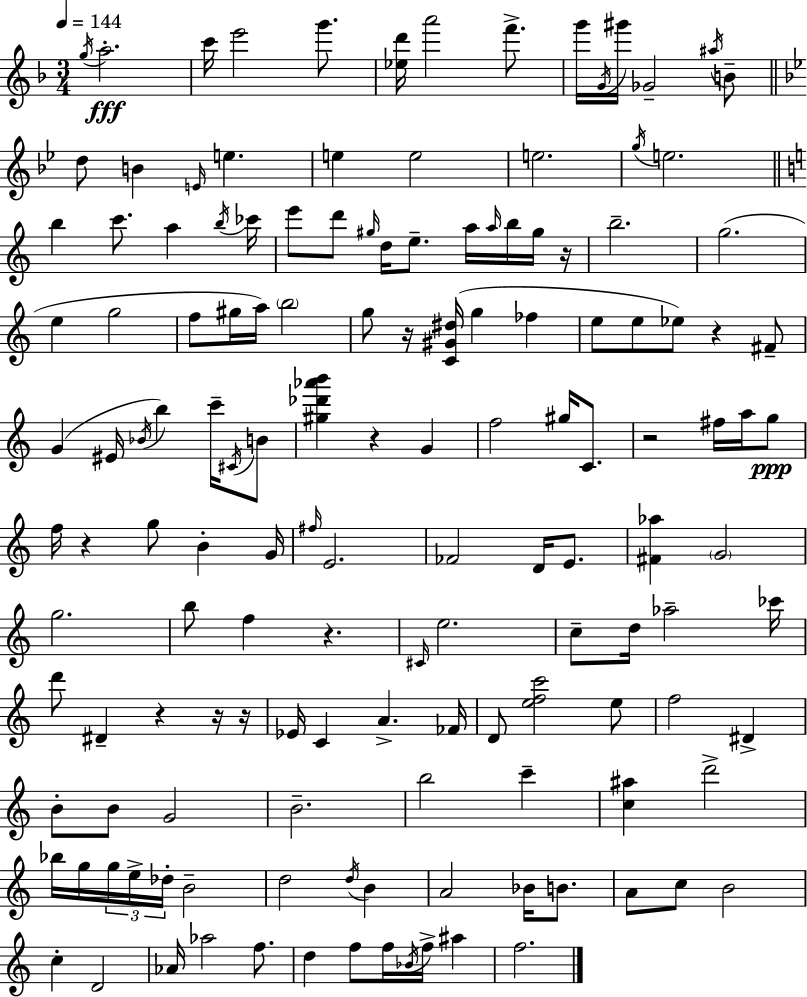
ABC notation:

X:1
T:
M:3/4
L:1/8
Q:1/4=144
K:Dm
{/g/2} !fff!.a6 | c'/2 e'4 g'3/2 | [_ed']/2 a'4 !accent!f'3/2 | g'/2 {/G/2} ^g'/2 !tenuto!_G4 {/^a/2} !tenuto!=B ||
K:Bb
d =B2 {=E/2} =e3 | =e2 =e4 | =e6 | {/g/2} =e6 ||
K:C
b2 c'3/2 a2 {/b/2} _c'/2 | e' d' {^g/2} d/2 !tenuto!e3/2 a/2 {a/2} b/2 ^g/2 z/2 | !tenuto!b6 | (g6 |
e2 g4 | f ^g/2 a/2) b4 | g z/2 ([C^G^d]/2 =g2 _f2 | e e _e) z2 !tenuto!^F |
(G2 ^E/2 {/_B/2} =b2) !tenuto!c'/2 {/^C/2} =B | [^g_d'_a'b']2 z2 =G2 | f4 ^g/2 C3/2 | z4 ^f/2 a/2 !ppp!g |
f/2 z2 g .B2 G/2 | {^f/2} E6 | _F4 D/2 E3/2 | [^F_a]2 G4 |
g6 | b f2 z3 | {^C/2} e6 | !tenuto!c d/2 !tenuto!_a4 _c'/2 |
d' !tenuto!^D2 z2 z/2 z/2 | _E/2 C2 !accent!A3 _F/2 | D [efc']4 e | f4 !accent!^D2 |
.B B G4 | !tenuto!B6 | b4 !tenuto!c'2 | [c^a]2 !accent!d'4 |
_b/2 g/2 (3g/2 !accent!e/2 ._d/2 !tenuto!=B4 | d4 {/d/2} B2 | A4 _B/2 =B3/2 | A c B4 |
.c2 D4 | _A/2 _a4 f3/2 | d2 f f/2 {/_B/2} !accent!f/2 ^a2 | f6 |]